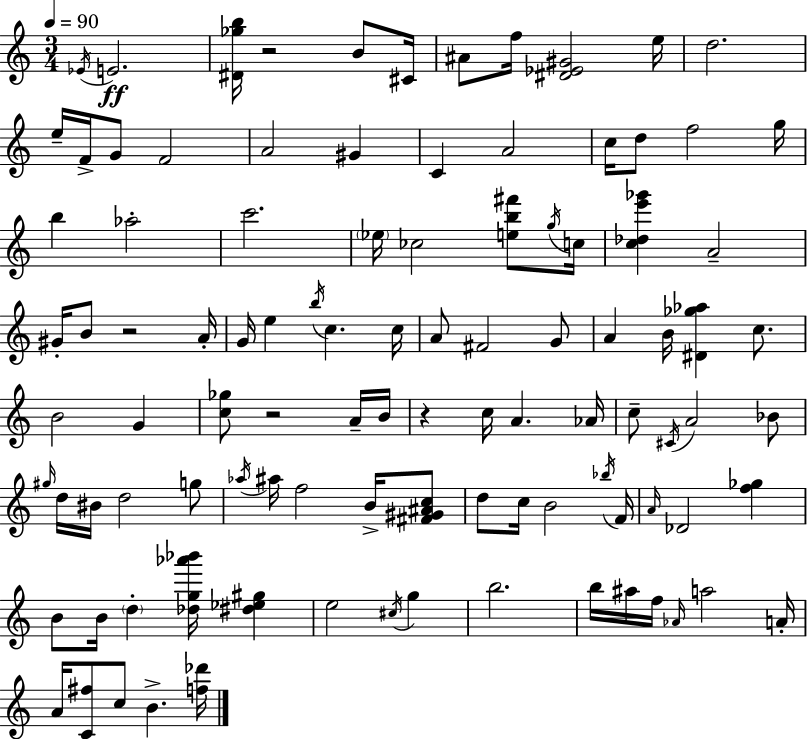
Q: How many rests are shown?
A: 4